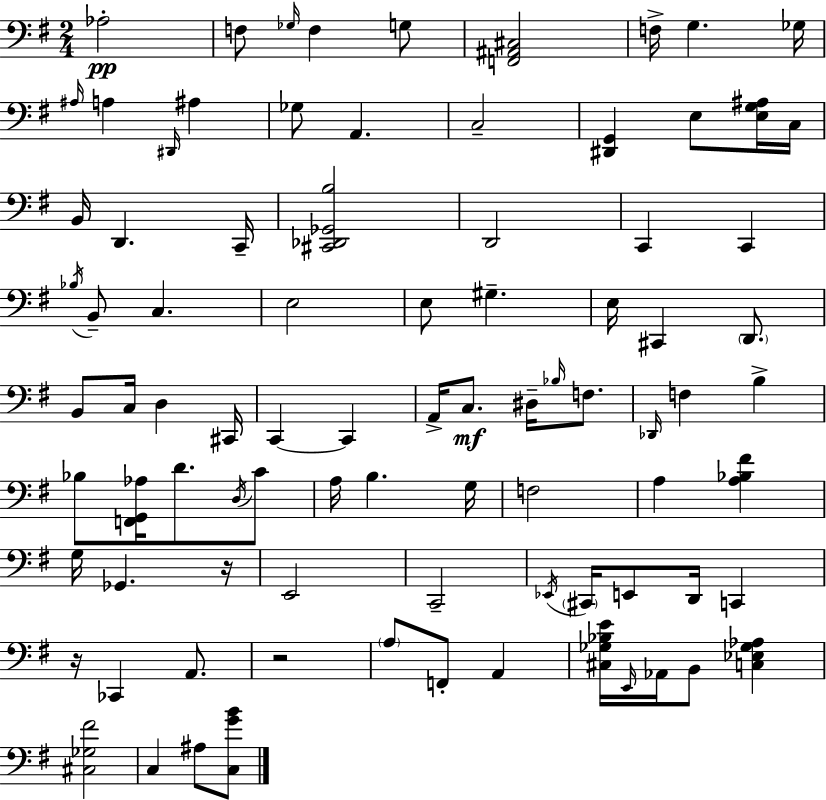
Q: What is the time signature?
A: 2/4